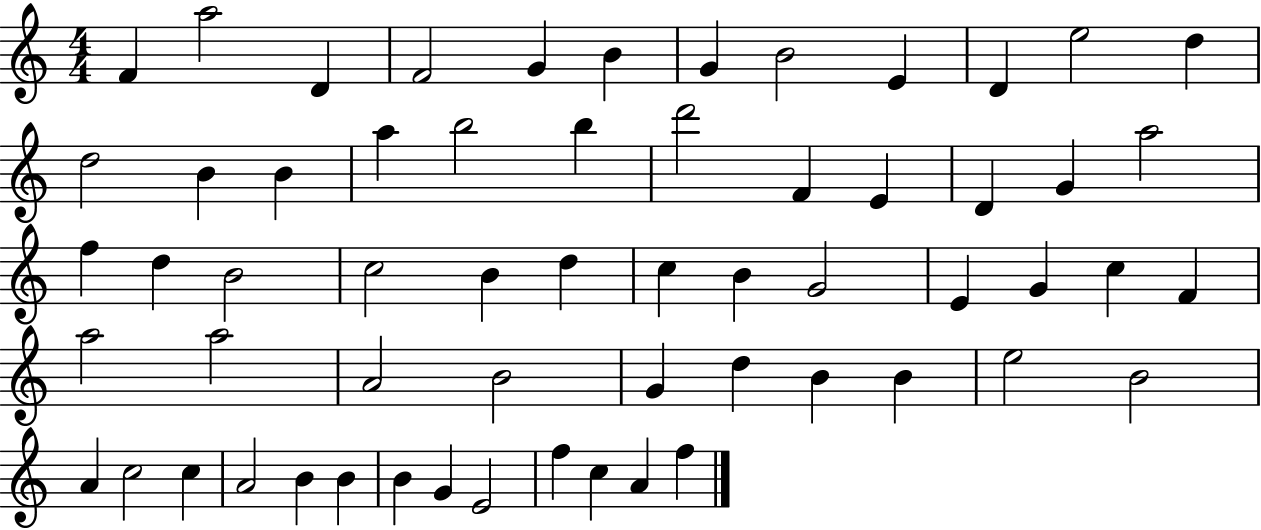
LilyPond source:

{
  \clef treble
  \numericTimeSignature
  \time 4/4
  \key c \major
  f'4 a''2 d'4 | f'2 g'4 b'4 | g'4 b'2 e'4 | d'4 e''2 d''4 | \break d''2 b'4 b'4 | a''4 b''2 b''4 | d'''2 f'4 e'4 | d'4 g'4 a''2 | \break f''4 d''4 b'2 | c''2 b'4 d''4 | c''4 b'4 g'2 | e'4 g'4 c''4 f'4 | \break a''2 a''2 | a'2 b'2 | g'4 d''4 b'4 b'4 | e''2 b'2 | \break a'4 c''2 c''4 | a'2 b'4 b'4 | b'4 g'4 e'2 | f''4 c''4 a'4 f''4 | \break \bar "|."
}